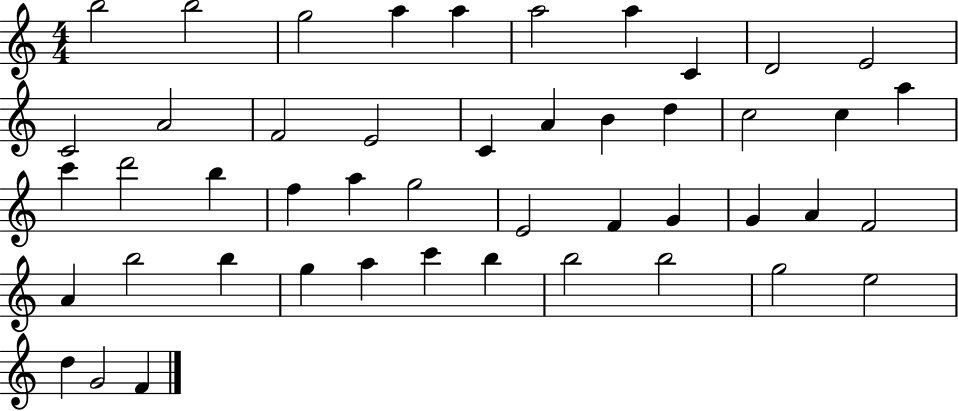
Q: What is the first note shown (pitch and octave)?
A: B5